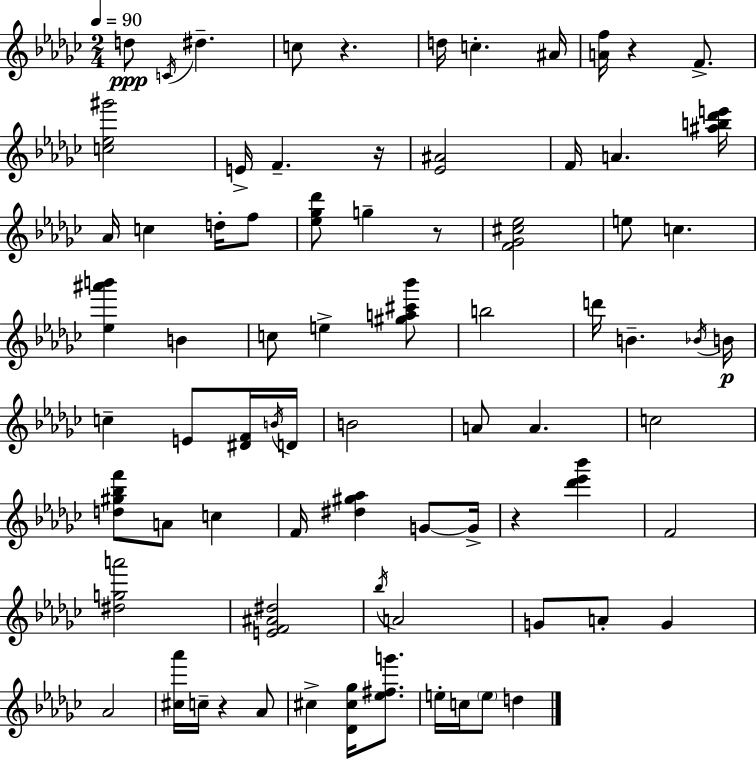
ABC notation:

X:1
T:
M:2/4
L:1/8
Q:1/4=90
K:Ebm
!ppp!=d {/=C/2} !tenuto!^d3 | =c z3 | =d/2 .=c3 ^A/2 | [=Af]/2 z2 !accent!F3/2 |
[=ce^g']4 | !accent!=E/2 !tenuto!F3 z/2 | [E^A]4 | F/2 =A3 [^a=bd'=e']/2 |
A/2 =c2 .=d/2 f | [egd'] !tenuto!=g2 z | [FG^ce]4 | =e =c3 |
[e^a'=b']2 =B2 | =c !accent!=e2 [^g=a^c'b'] | =b4 | =d'/2 !tenuto!=B3 {/_B/2} !p!=B/2 |
!tenuto!=c2 =E [^DF]/2 {/=B/2} =D/2 | =B4 | =A =A3 | =c4 |
[=d^gbf'] =A =c2 | F/2 [^d^ga]2 =G- !accent!=G/2 | z2 [d'e'b']2 | F4 |
[^d=g=a']4 | [=EF^A^d]4 | {/b/2} =A4 | =G .=A =G2 |
A4 | [^ca']/2 !tenuto!=c/2 z2 A | !accent!^c2 [D^cg]/2 [e^f=g']3/2 | .=e/2 =c/2 =e =d2 |]